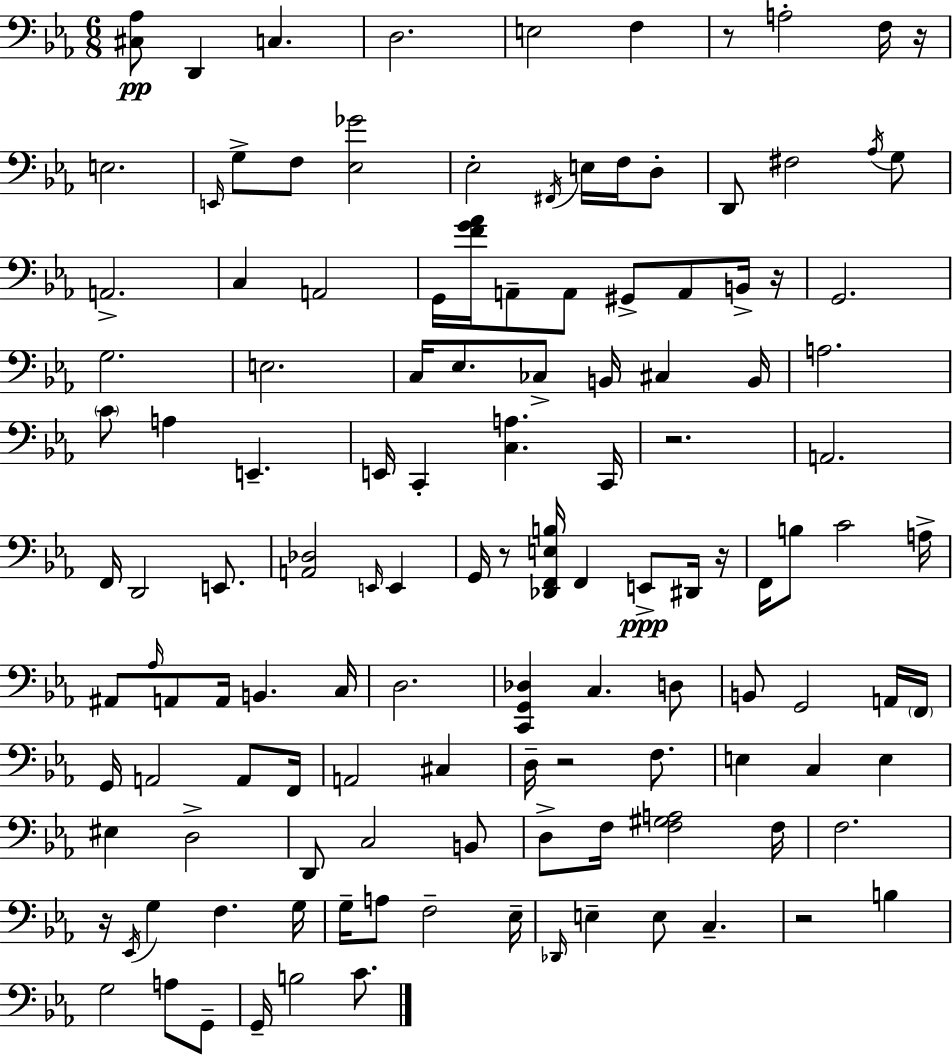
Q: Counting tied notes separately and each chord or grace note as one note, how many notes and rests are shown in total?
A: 128